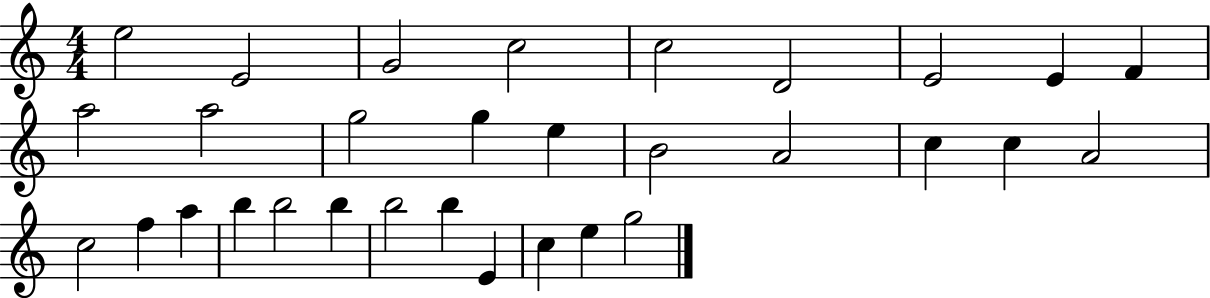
X:1
T:
M:4/4
L:1/8
K:C
e4 E4 | G4 c4 | c4 D4 | E4 E2 F2 |
a4 a4 | g4 g2 e2 | B4 A4 | c2 c2 A4 |
c4 f2 a2 | b2 b4 b2 | b4 b2 E2 | c2 e2 g4 |]